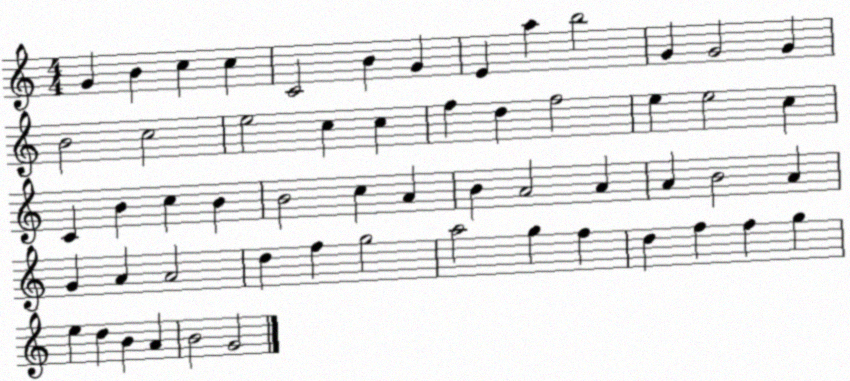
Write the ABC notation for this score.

X:1
T:
M:4/4
L:1/8
K:C
G2 B2 c2 c2 | C4 B2 G2 | E2 a2 b4 | G2 G4 G2 |
B4 c4 | e4 c2 c2 | f2 d2 f4 | e2 e4 c2 |
C2 B2 c2 B2 | B4 c2 A2 | B2 A4 A2 | A2 B4 A2 |
G2 A2 A4 | d2 f2 g4 | a4 g2 f2 | d2 f2 f2 g2 |
e2 d2 B2 A2 | B4 G4 |]